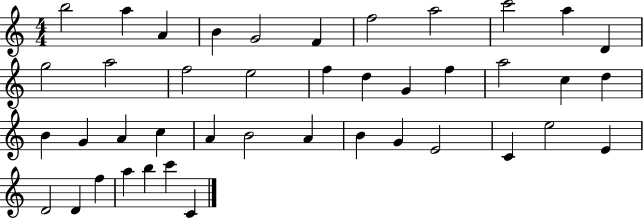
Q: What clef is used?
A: treble